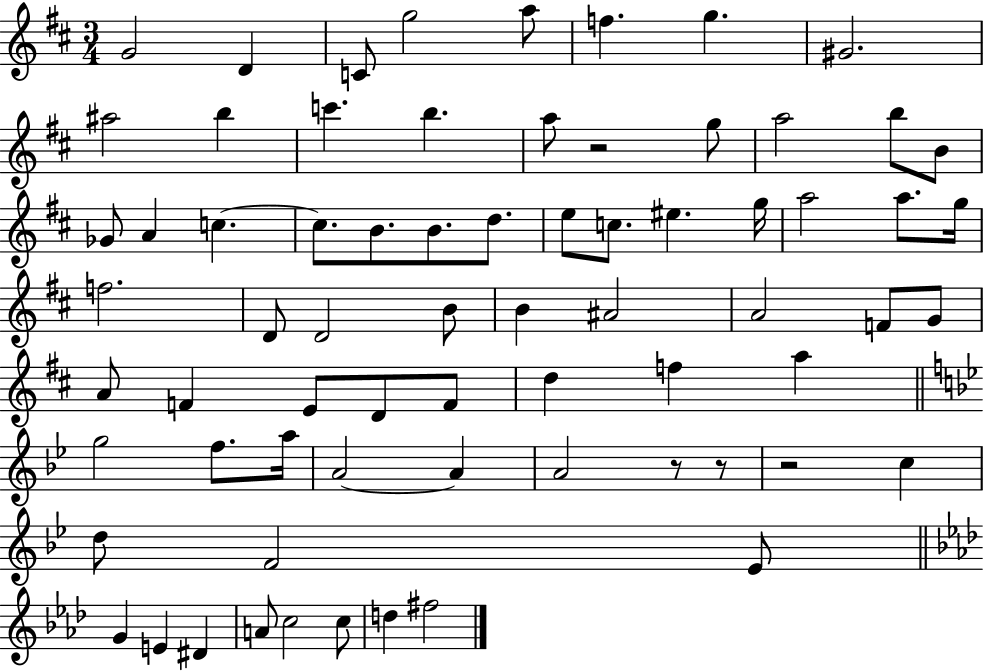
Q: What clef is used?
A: treble